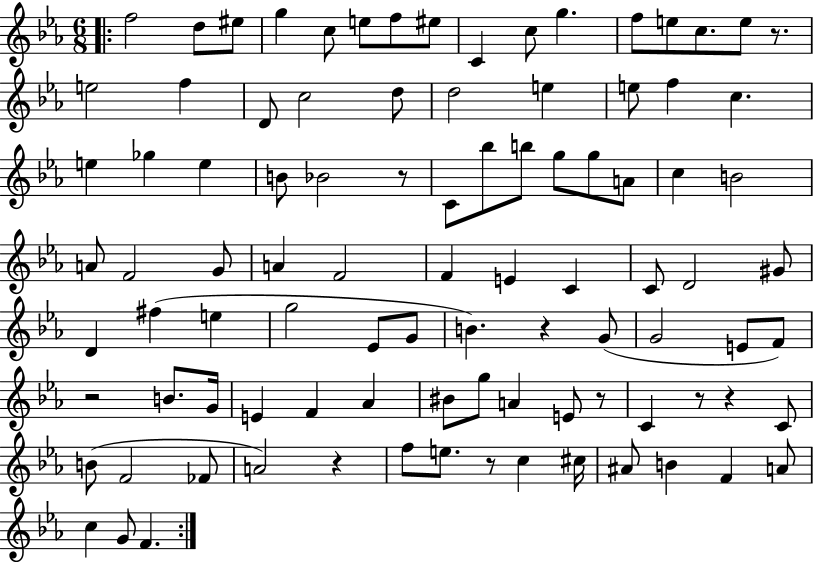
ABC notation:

X:1
T:
M:6/8
L:1/8
K:Eb
|: f4 d ^e | g2 c =e f ^e | C2 c g3 | f =e c3/2 =e z3/2 |
=e4 f2 | D c4 d | d4 =e2 | =e f2 c3 |
=e2 _g2 =e2 | =B _B4 z | C b =b g g =A | c2 =B4 |
=A F4 G | =A2 F4 | F2 =E2 C2 | C D4 ^G |
D2 (^f2 =e2 | g4 E G | =B3) z2 (G | G4 =E F) |
z4 =B3/2 G/2 | =E2 F2 A2 | ^B g =A2 =E z | C2 z z2 C |
(=B F4 _F | =A4) z2 | f =e3/2 z c2 ^c/2 | ^A =B2 F2 =A |
c2 G F3 :|